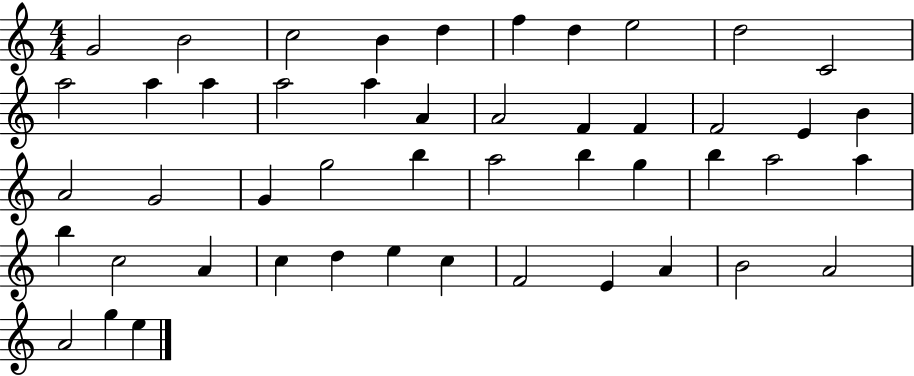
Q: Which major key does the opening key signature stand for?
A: C major